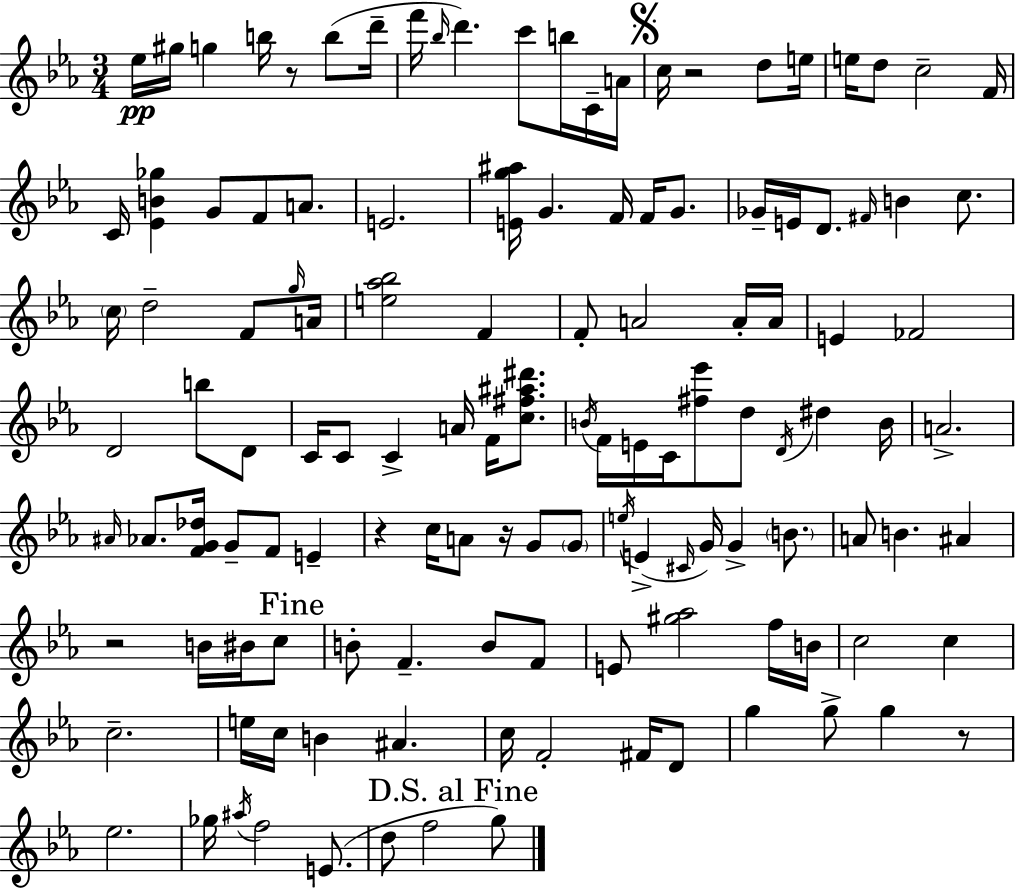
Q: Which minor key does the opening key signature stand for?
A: C minor